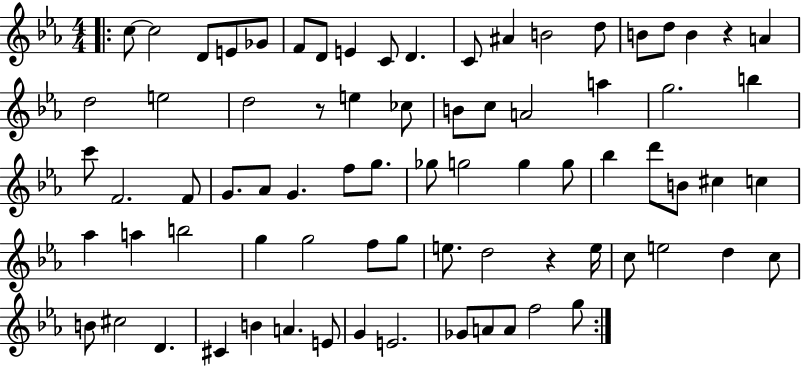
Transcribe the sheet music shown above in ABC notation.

X:1
T:
M:4/4
L:1/8
K:Eb
|: c- c4 D =E _G | F D =E2 C D3 | C ^A2 =B4 d | =B d =B2 z2 =A2 |
d4 =e4 | d4 z =e2 _c | =B c =A4 =a2 | g6 =b2 |
c' F6 F | G3/2 A G3 f g3/2 | _g =g4 =g2 =g | b2 d' =B ^c2 =c2 |
a2 =a2 =b4 | g2 g4 f g | =e3/2 d4 z2 =e/2 | c =e4 d2 c |
=B ^c4 D3 | ^C2 =B2 =A3 =E | G2 =E6 | _G =A =A f4 =g :|